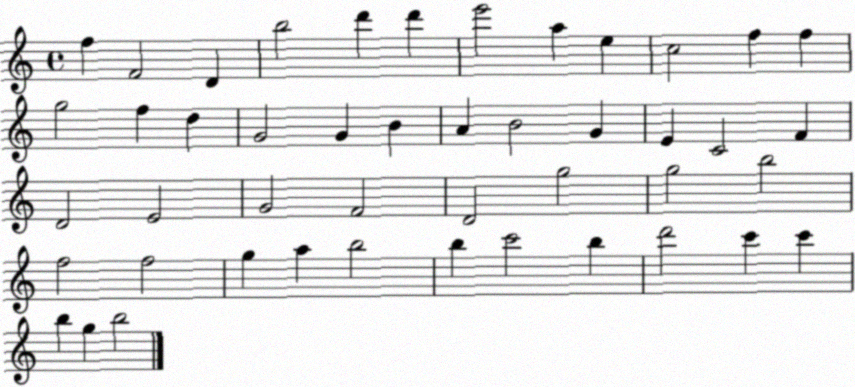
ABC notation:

X:1
T:
M:C
L:1/8
K:C
f2 F4 D2 | b4 d'2 d'2 | e'4 a2 e2 | c4 f2 f2 |
g4 f2 d2 | G4 G2 B2 | A2 B4 G2 | E2 C4 F2 |
D4 E4 | G4 F4 | D4 g4 | g4 b4 |
f4 f4 | g2 a2 b4 | b2 c'4 b2 | d'4 c'2 c'2 |
b2 g2 b4 |]